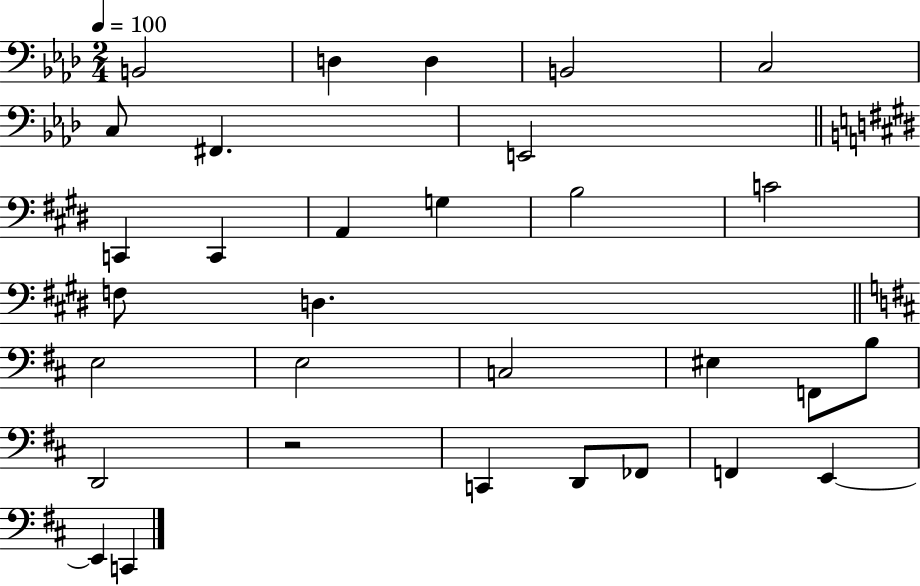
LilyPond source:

{
  \clef bass
  \numericTimeSignature
  \time 2/4
  \key aes \major
  \tempo 4 = 100
  b,2 | d4 d4 | b,2 | c2 | \break c8 fis,4. | e,2 | \bar "||" \break \key e \major c,4 c,4 | a,4 g4 | b2 | c'2 | \break f8 d4. | \bar "||" \break \key d \major e2 | e2 | c2 | eis4 f,8 b8 | \break d,2 | r2 | c,4 d,8 fes,8 | f,4 e,4~ | \break e,4 c,4 | \bar "|."
}